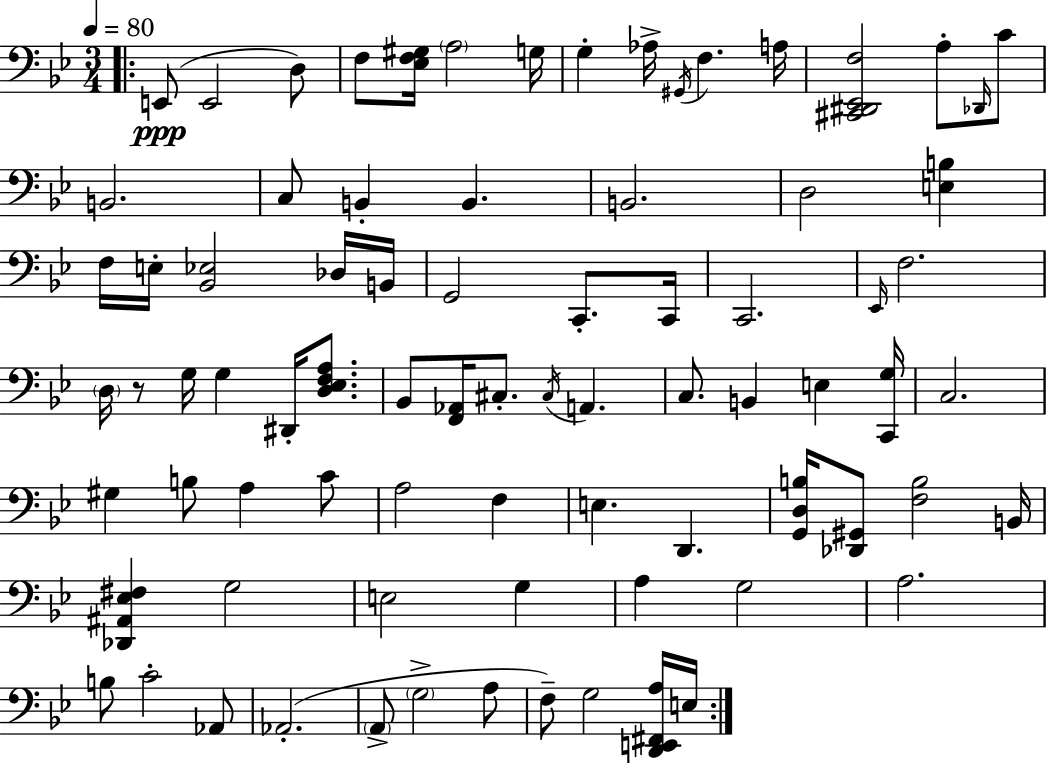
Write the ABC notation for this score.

X:1
T:
M:3/4
L:1/8
Q:1/4=80
K:Gm clef=bass
|: (!ppp!=E,, =E,,4 D,) | F, [E,F,^G,]/2 A,4 =G,/2 | .G,2 !accent!_A,/2 {/^G,,/2} F,3 =A,/2 | [^C,,^D,,E,,F,]4 .A, {_D,,/2} =C |
=B,,6 | C, .=B,,2 =B,,3 | =B,,6 | D,4 [=E,=B,]2 |
F,/2 .=E,/2 [B,,_E,]4 _D,/2 =B,,/2 | G,,4 .C,,3/2 C,,/2 | C,,6 | {E,,/2} F,6 |
D,/2 z G,/2 G,2 .^D,,/2 [=D,E,F,A,]3/2 | B,, [F,,_A,,]/2 .^C,3/2 {/^C,/2} =A,,3 | C,3/2 =B,,2 =E,2 [C,,G,]/2 | C,6 |
^G,2 =B, A,2 C | A,4 F,2 | =E,3 D,,3 | [G,,D,=B,]/2 [_D,,^G,,] [F,=B,]4 =B,,/2 |
[_D,,^A,,E,^F,]2 G,4 | =E,4 G,2 | A,2 G,4 | A,6 |
=B, .C4 _A,, | (._A,,6 | !accent!A,, !accent!G,4 A, | !tenuto!F,) G,4 [D,,=E,,^F,,A,]/2 =E,/2 :|